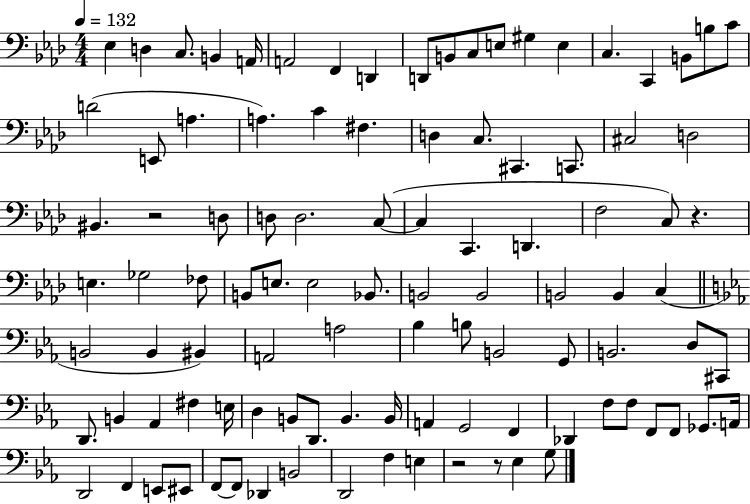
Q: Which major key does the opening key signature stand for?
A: Ab major